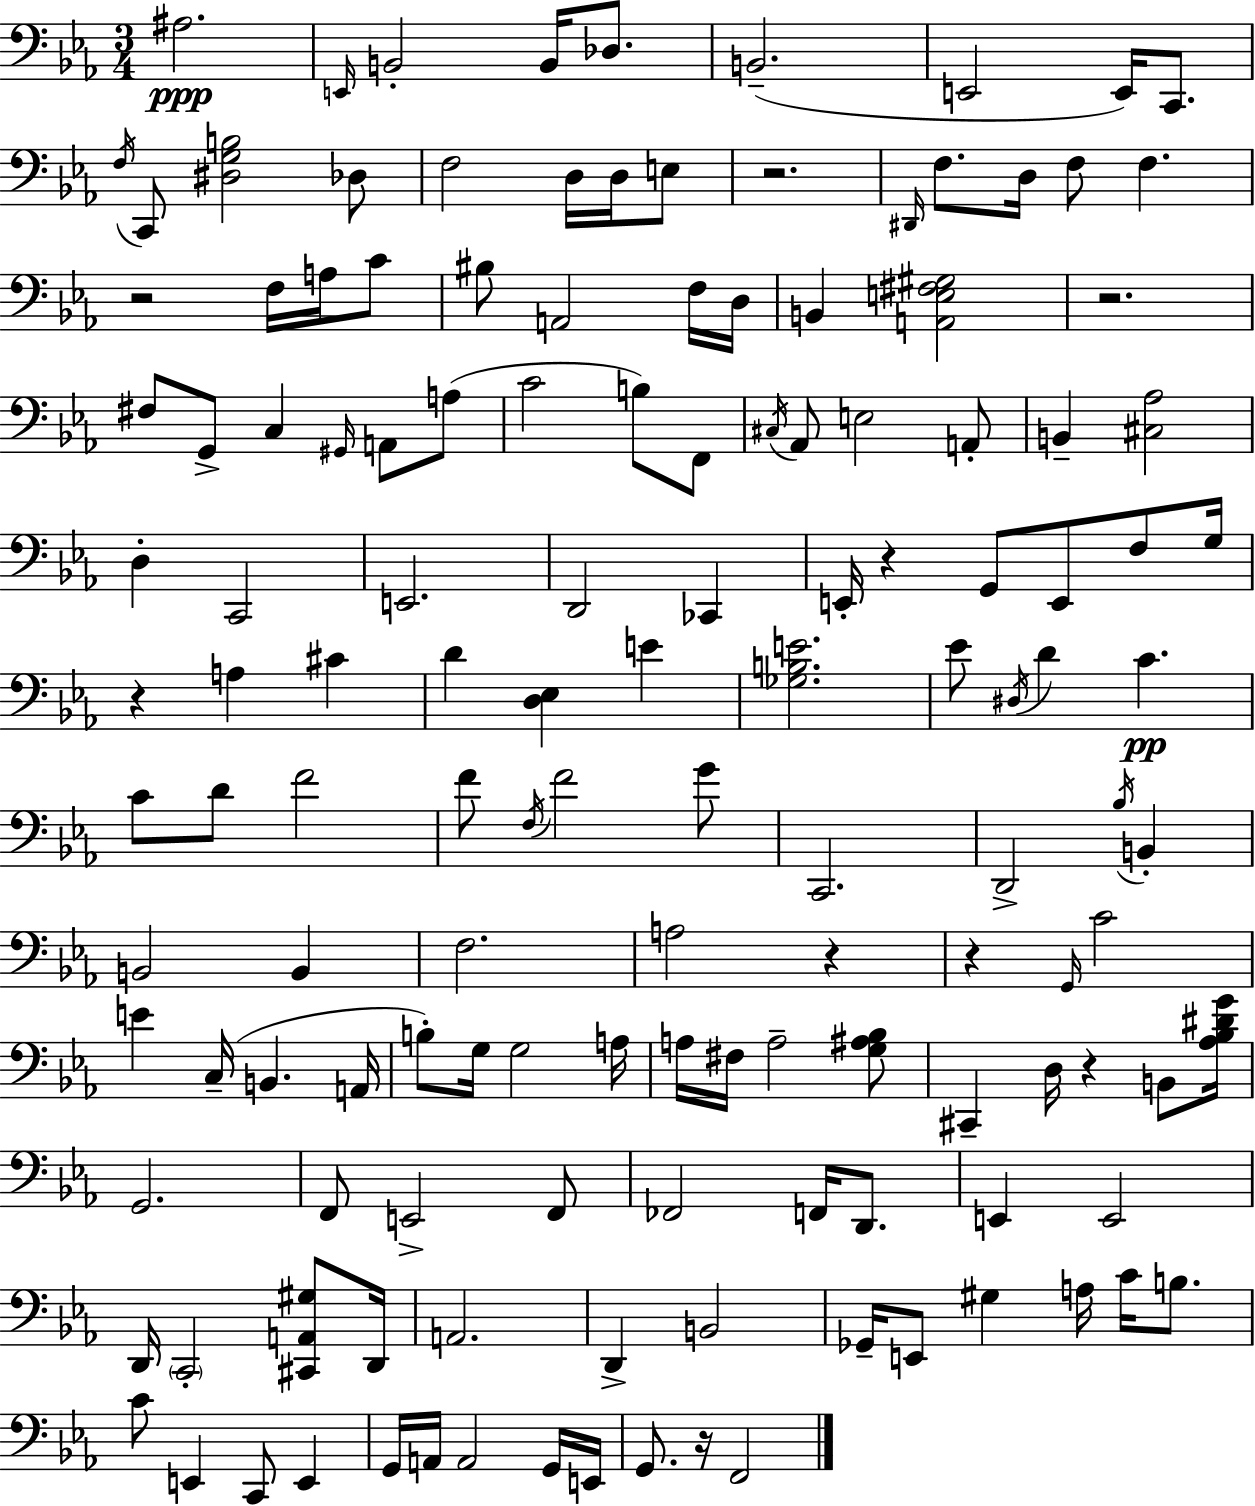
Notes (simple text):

A#3/h. {E2/s} B2/h B2/s Db3/e. B2/h. E2/h E2/s C2/e. {F3/s} C2/e [D#3,G3,B3]/h Db3/e F3/h D3/s D3/s E3/e R/h. {D#2/s} F3/e. D3/s F3/e F3/q. R/h F3/s A3/s C4/e B#3/e A2/h F3/s D3/s B2/q [A2,E3,F#3,G#3]/h R/h. F#3/e G2/e C3/q {G#2/s} A2/e A3/e C4/h B3/e F2/e {C#3/s} Ab2/e E3/h A2/e B2/q [C#3,Ab3]/h D3/q C2/h E2/h. D2/h Cb2/q E2/s R/q G2/e E2/e F3/e G3/s R/q A3/q C#4/q D4/q [D3,Eb3]/q E4/q [Gb3,B3,E4]/h. Eb4/e {D#3/s} D4/q C4/q. C4/e D4/e F4/h F4/e {F3/s} F4/h G4/e C2/h. D2/h {Bb3/s} B2/q B2/h B2/q F3/h. A3/h R/q R/q {G2/s} C4/h E4/q C3/s B2/q. A2/s B3/e G3/s G3/h A3/s A3/s F#3/s A3/h [G3,A#3,Bb3]/e C#2/q D3/s R/q B2/e [Ab3,Bb3,D#4,G4]/s G2/h. F2/e E2/h F2/e Fb2/h F2/s D2/e. E2/q E2/h D2/s C2/h [C#2,A2,G#3]/e D2/s A2/h. D2/q B2/h Gb2/s E2/e G#3/q A3/s C4/s B3/e. C4/e E2/q C2/e E2/q G2/s A2/s A2/h G2/s E2/s G2/e. R/s F2/h